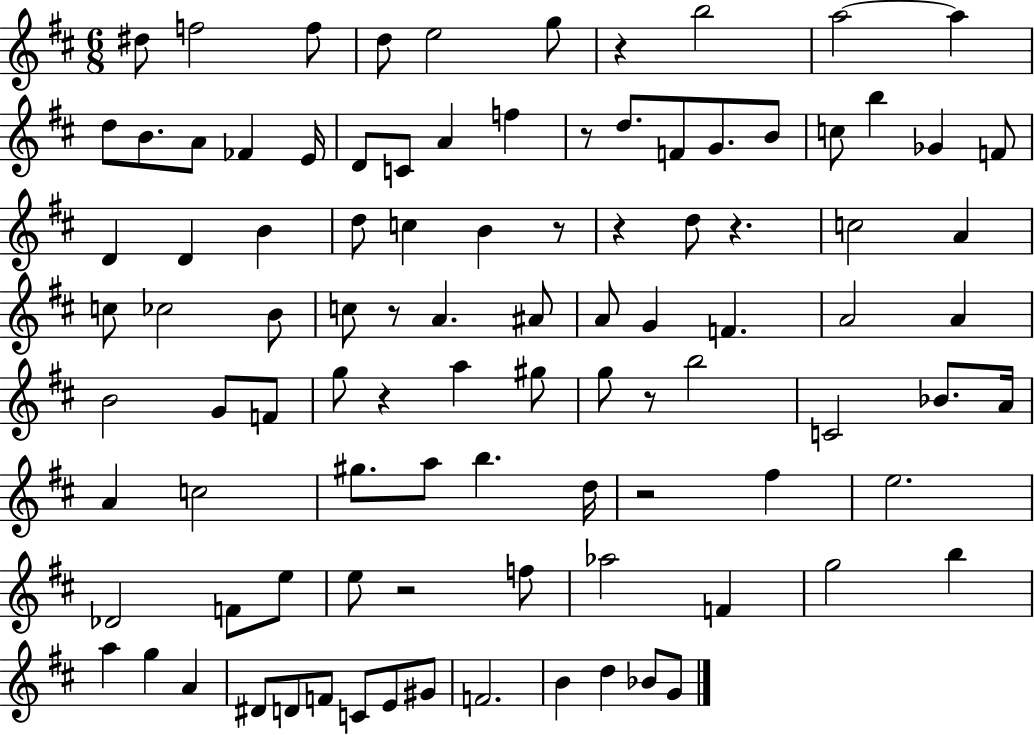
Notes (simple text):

D#5/e F5/h F5/e D5/e E5/h G5/e R/q B5/h A5/h A5/q D5/e B4/e. A4/e Fb4/q E4/s D4/e C4/e A4/q F5/q R/e D5/e. F4/e G4/e. B4/e C5/e B5/q Gb4/q F4/e D4/q D4/q B4/q D5/e C5/q B4/q R/e R/q D5/e R/q. C5/h A4/q C5/e Cb5/h B4/e C5/e R/e A4/q. A#4/e A4/e G4/q F4/q. A4/h A4/q B4/h G4/e F4/e G5/e R/q A5/q G#5/e G5/e R/e B5/h C4/h Bb4/e. A4/s A4/q C5/h G#5/e. A5/e B5/q. D5/s R/h F#5/q E5/h. Db4/h F4/e E5/e E5/e R/h F5/e Ab5/h F4/q G5/h B5/q A5/q G5/q A4/q D#4/e D4/e F4/e C4/e E4/e G#4/e F4/h. B4/q D5/q Bb4/e G4/e